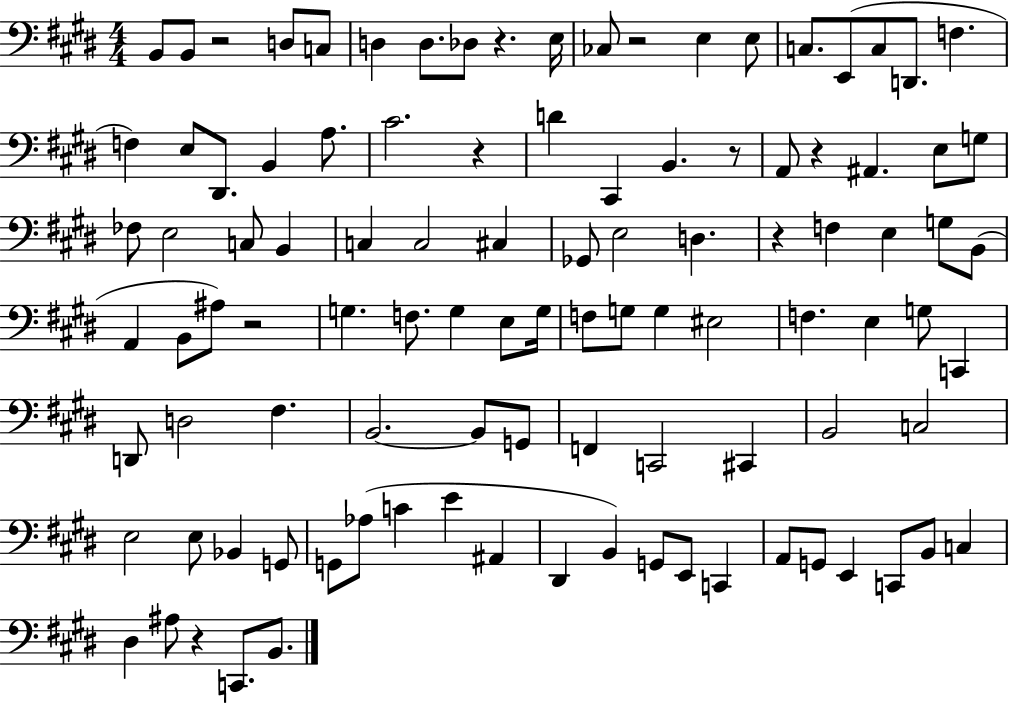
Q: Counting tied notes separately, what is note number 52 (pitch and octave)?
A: F3